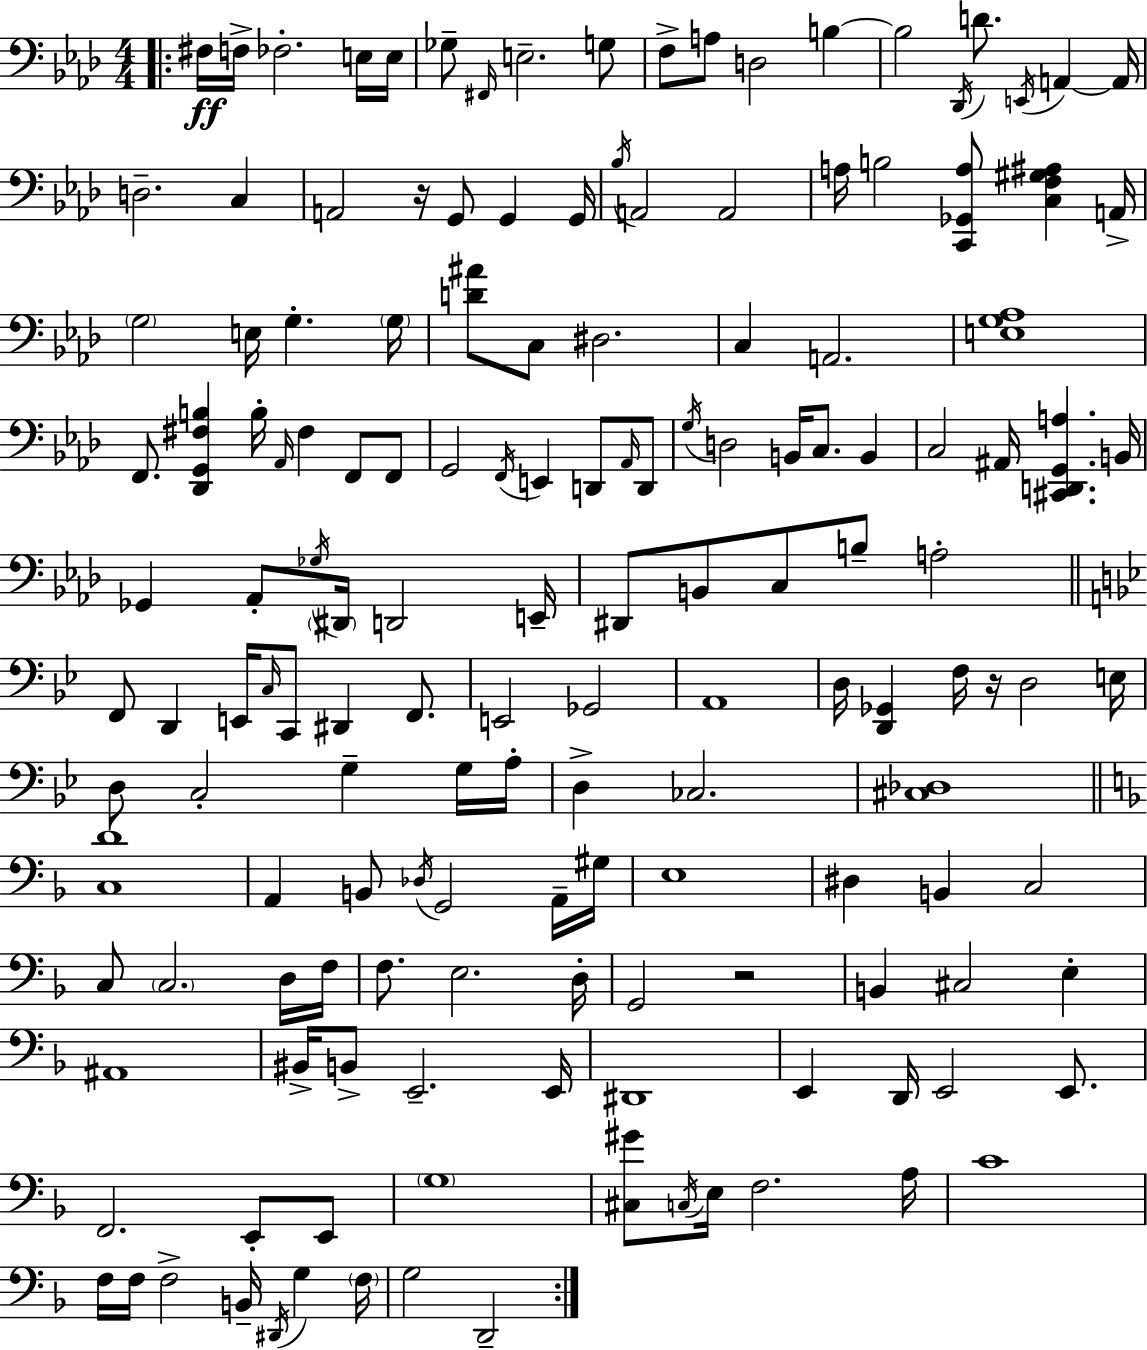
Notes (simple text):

F#3/s F3/s Fb3/h. E3/s E3/s Gb3/e {F#2/s} E3/h. G3/e F3/e A3/e D3/h B3/q B3/h {Db2/s} D4/e. {E2/s} A2/q A2/s D3/h. C3/q A2/h R/s G2/e G2/q G2/s {Bb3/s} A2/h A2/h A3/s B3/h [C2,Gb2,A3]/e [C3,F3,G#3,A#3]/q A2/s G3/h E3/s G3/q. G3/s [D4,A#4]/e C3/e D#3/h. C3/q A2/h. [E3,G3,Ab3]/w F2/e. [Db2,G2,F#3,B3]/q B3/s {Ab2/s} F#3/q F2/e F2/e G2/h {F2/s} E2/q D2/e {Ab2/s} D2/e {G3/s} D3/h B2/s C3/e. B2/q C3/h A#2/s [C#2,D2,G2,A3]/q. B2/s Gb2/q Ab2/e {Gb3/s} D#2/s D2/h E2/s D#2/e B2/e C3/e B3/e A3/h F2/e D2/q E2/s {C3/s} C2/e D#2/q F2/e. E2/h Gb2/h A2/w D3/s [D2,Gb2]/q F3/s R/s D3/h E3/s D3/e C3/h G3/q G3/s A3/s D3/q Cb3/h. [C#3,Db3]/w [C3,D4]/w A2/q B2/e {Db3/s} G2/h A2/s G#3/s E3/w D#3/q B2/q C3/h C3/e C3/h. D3/s F3/s F3/e. E3/h. D3/s G2/h R/h B2/q C#3/h E3/q A#2/w B#2/s B2/e E2/h. E2/s D#2/w E2/q D2/s E2/h E2/e. F2/h. E2/e E2/e G3/w [C#3,G#4]/e {C3/s} E3/s F3/h. A3/s C4/w F3/s F3/s F3/h B2/s {D#2/s} G3/q F3/s G3/h D2/h